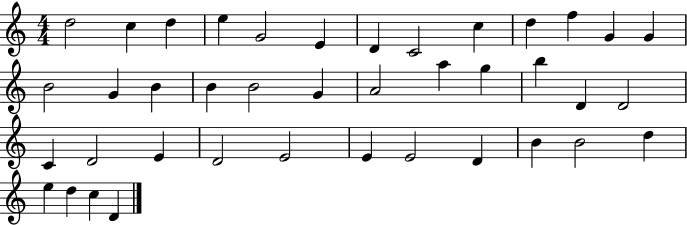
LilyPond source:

{
  \clef treble
  \numericTimeSignature
  \time 4/4
  \key c \major
  d''2 c''4 d''4 | e''4 g'2 e'4 | d'4 c'2 c''4 | d''4 f''4 g'4 g'4 | \break b'2 g'4 b'4 | b'4 b'2 g'4 | a'2 a''4 g''4 | b''4 d'4 d'2 | \break c'4 d'2 e'4 | d'2 e'2 | e'4 e'2 d'4 | b'4 b'2 d''4 | \break e''4 d''4 c''4 d'4 | \bar "|."
}